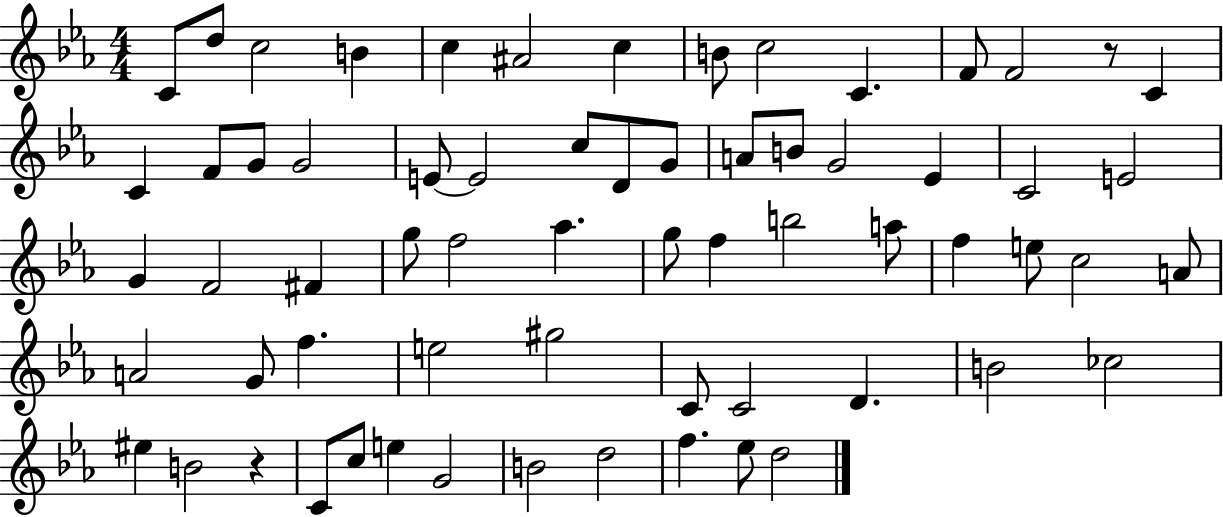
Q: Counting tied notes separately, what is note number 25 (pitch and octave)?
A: G4